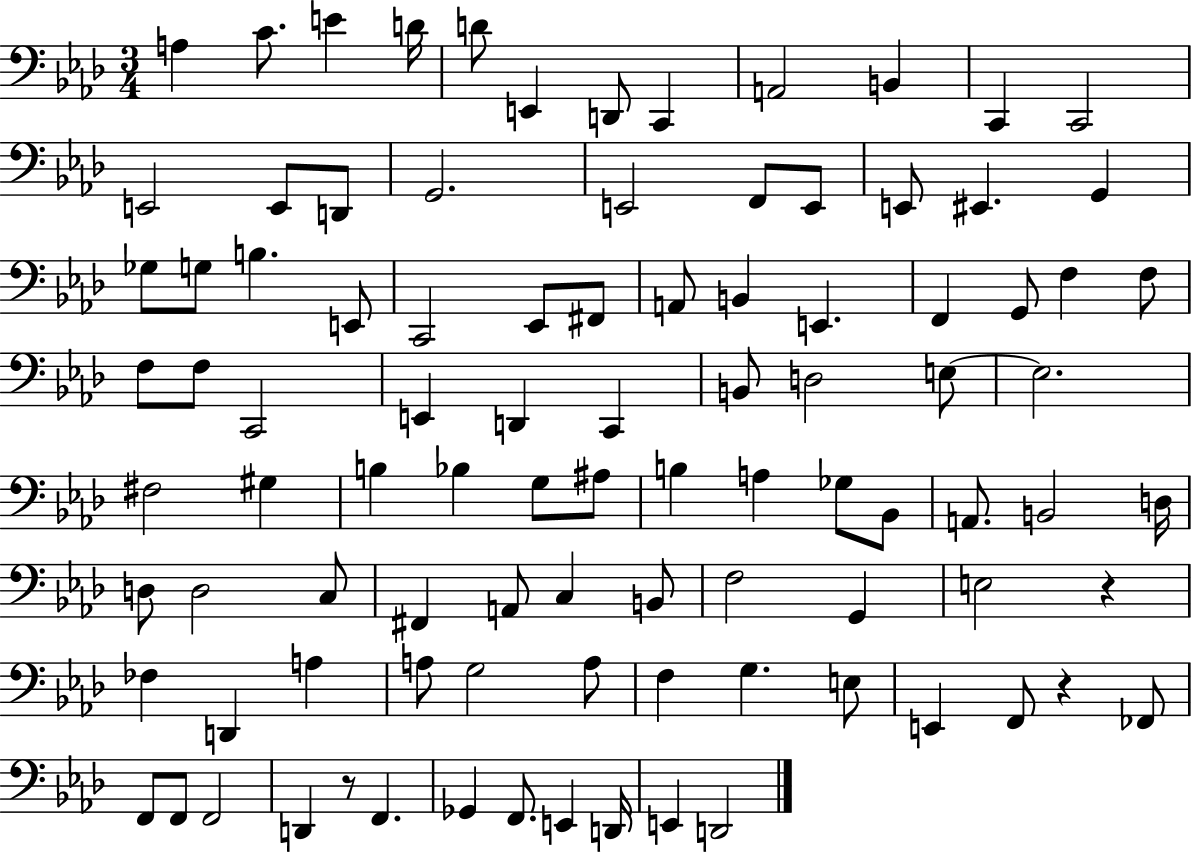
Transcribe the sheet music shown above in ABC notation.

X:1
T:
M:3/4
L:1/8
K:Ab clef=bass
=A,2 C3/2 =E2 =D/2 | =D =E,,2 =D,, C,,2 | =A,,4 =B,,2 | C,,2 C,,4 |
=E,,4 =E,, =D,, | G,,6 | =E,,4 F,, =E,, | =E,, ^E,,3 G,,2 |
_G, =G, =B,3 =E,, | C,,4 E,, ^F,, | =A,, =B,,2 =E,,3 | F,,2 G,, F,2 F, |
F, F, C,,4 | =E,,2 =D,,2 C,,2 | =B,, =D,4 =E,- | =E,6 |
^F,4 ^G,2 | =B,2 _B,2 G, ^A, | =B,2 =A,2 _G, _B,, | =A,,3/2 =B,,4 =D,/2 |
=D, =D,4 C, | ^F,,2 =A,, C,2 =B,, | F,4 G,,2 | =E,4 z2 |
_F,2 =D,,2 =A,2 | =A, G,4 =A, | F,2 G,3 =E, | =E,,2 F,, z2 _F,, |
F,, F,, F,,4 | =D,,2 z F,,3 | _G,,2 F,,3/2 =E,,2 =D,,/2 | =E,,2 =D,,4 |]